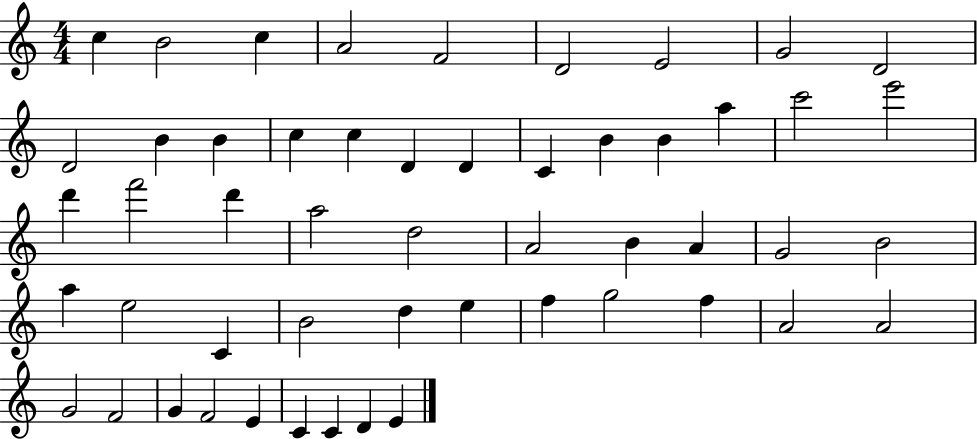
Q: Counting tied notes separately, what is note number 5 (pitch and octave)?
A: F4